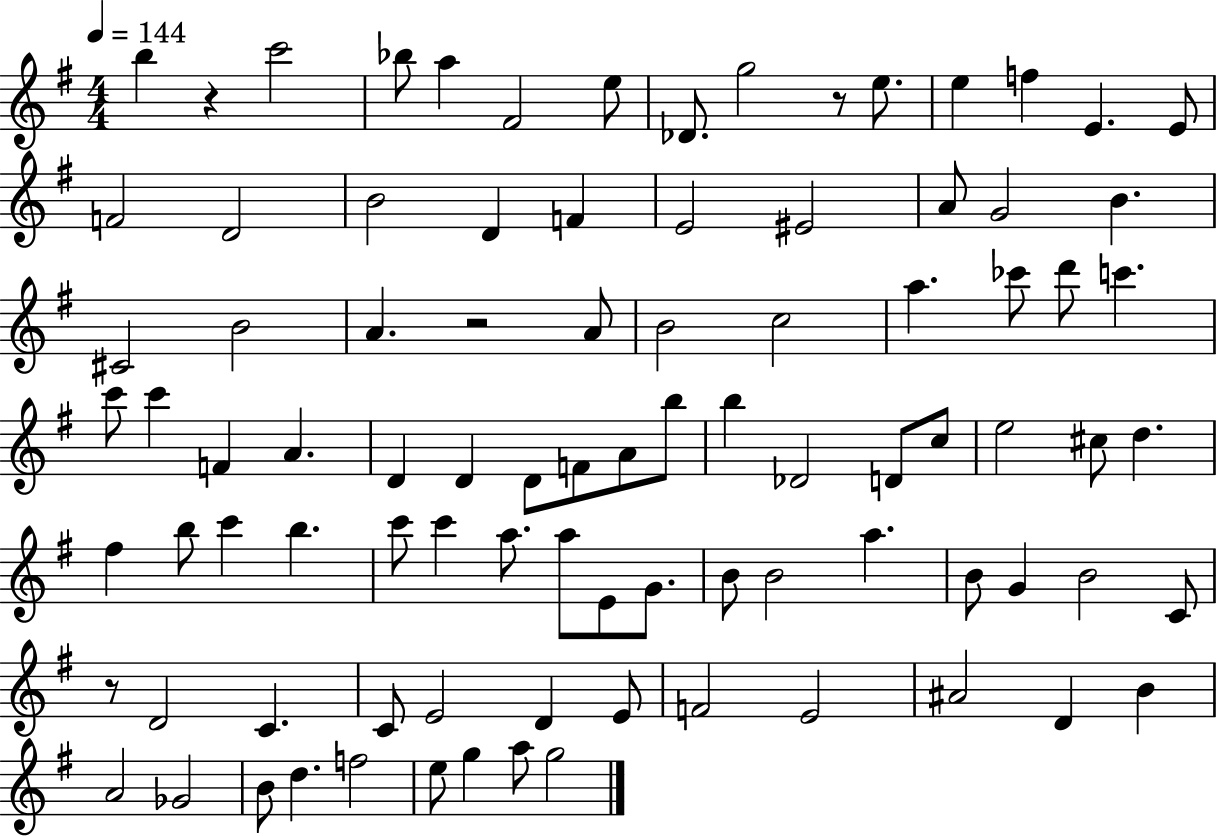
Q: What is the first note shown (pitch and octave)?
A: B5